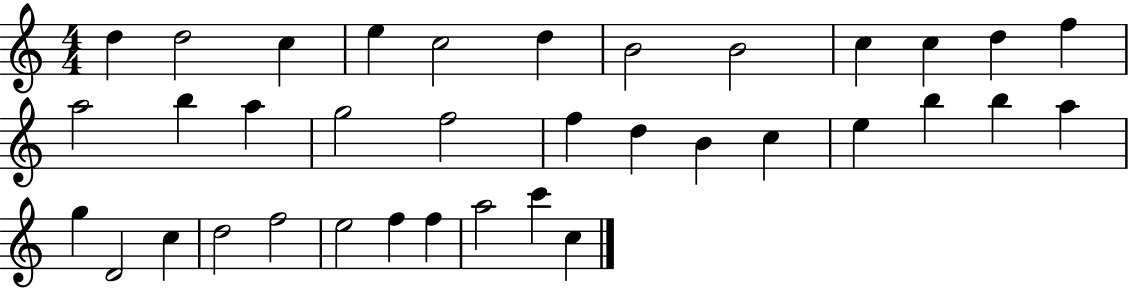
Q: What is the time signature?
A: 4/4